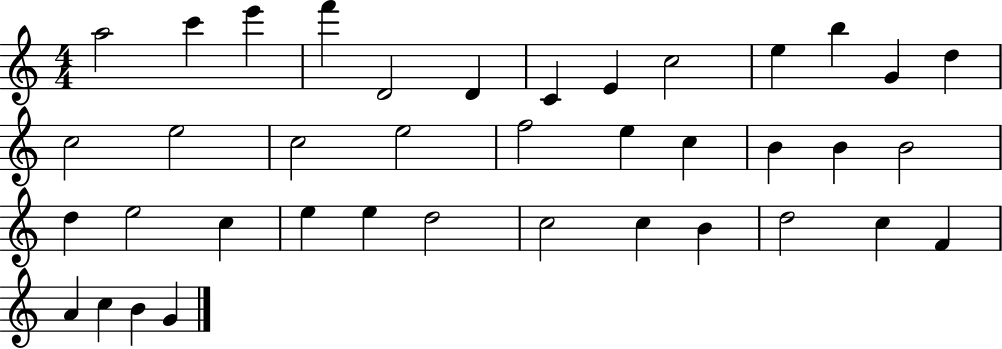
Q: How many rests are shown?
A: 0